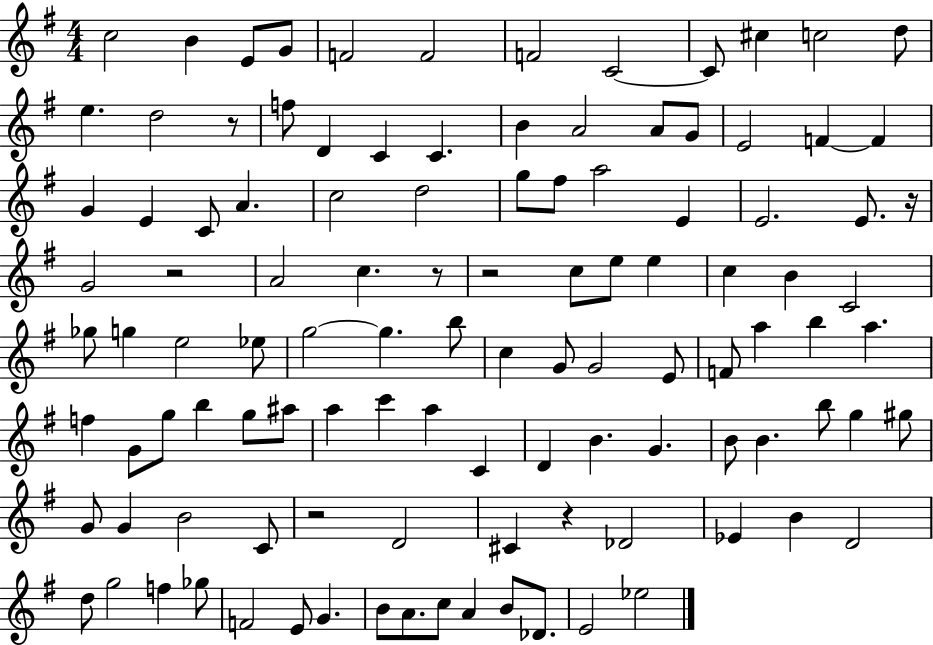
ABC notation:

X:1
T:
M:4/4
L:1/8
K:G
c4 B2 E G | =F4 =F4 | =F4 C4- | C ^c2 =c4 d |
e3 d4 z | =f D2 C2 C3 | B2 A4 A G | E4 =F2- =F2 |
G2 E2 C A3 | c4 d4 | g f a4 E2 | E6 E3/2 z/2 |
G4 z4 | A4 c3 z | z4 c e e2 | c2 B2 C4 |
_g =g2 e4 _e | g4- g3 b | c2 G G4 E | =F a2 b2 a3 |
=f2 G g b2 g ^a | a2 c'2 a2 C2 | D2 B3 G3 | B B3 b g2 ^g |
G G2 B4 C | z4 D4 | ^C2 z2 _D4 | _E2 B2 D4 |
d g4 =f2 _g | =F4 E G3 | B A3/2 c A2 B _D3/2 | E4 _e4 |]